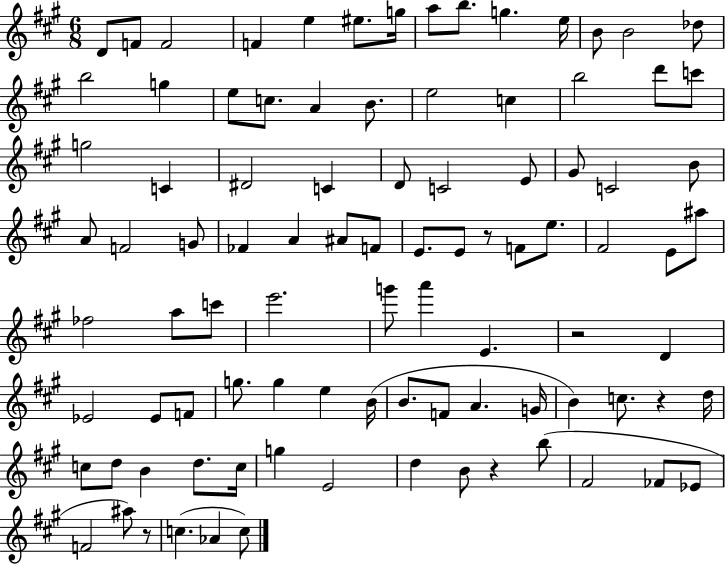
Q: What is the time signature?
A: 6/8